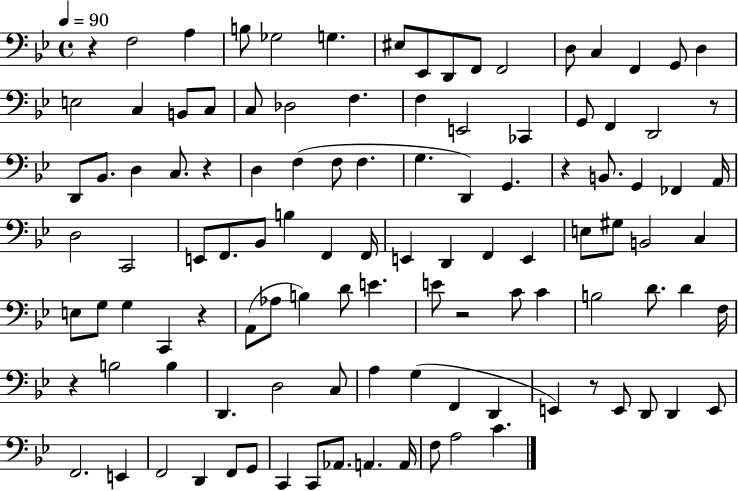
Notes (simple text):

R/q F3/h A3/q B3/e Gb3/h G3/q. E#3/e Eb2/e D2/e F2/e F2/h D3/e C3/q F2/q G2/e D3/q E3/h C3/q B2/e C3/e C3/e Db3/h F3/q. F3/q E2/h Cb2/q G2/e F2/q D2/h R/e D2/e Bb2/e. D3/q C3/e. R/q D3/q F3/q F3/e F3/q. G3/q. D2/q G2/q. R/q B2/e. G2/q Fb2/q A2/s D3/h C2/h E2/e F2/e. Bb2/e B3/q F2/q F2/s E2/q D2/q F2/q E2/q E3/e G#3/e B2/h C3/q E3/e G3/e G3/q C2/q R/q A2/e Ab3/e B3/q D4/e E4/q. E4/e R/h C4/e C4/q B3/h D4/e. D4/q F3/s R/q B3/h B3/q D2/q. D3/h C3/e A3/q G3/q F2/q D2/q E2/q R/e E2/e D2/e D2/q E2/e F2/h. E2/q F2/h D2/q F2/e G2/e C2/q C2/e Ab2/e. A2/q. A2/s F3/e A3/h C4/q.